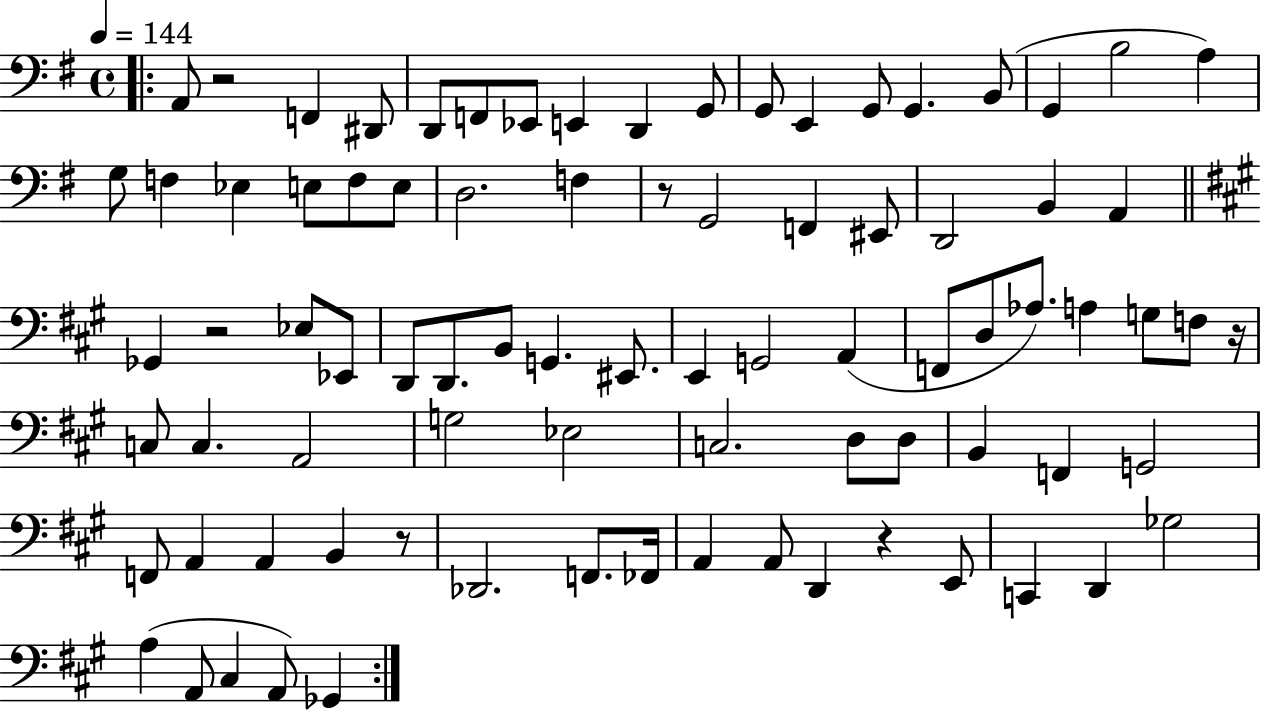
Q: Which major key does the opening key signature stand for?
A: G major